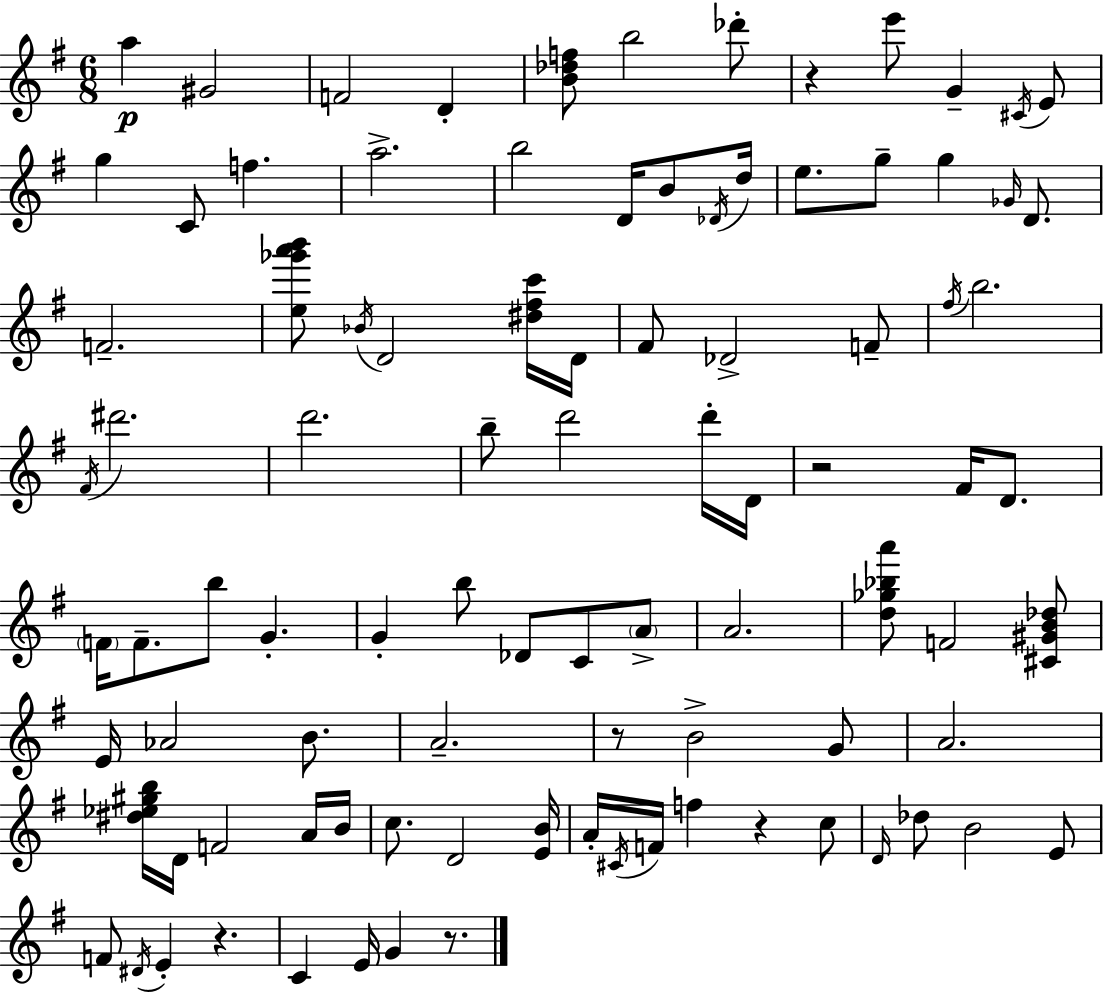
X:1
T:
M:6/8
L:1/8
K:G
!p!a2 ^G4 | =F4 .D2 | [B_d=f] b4 ._d' | z2 e' !tenuto!G2 {/^C/2} E |
g2 C =f3 | !accent!a6 | b4 D/2 B {/_D/2} =d/2 | e3/2 !tenuto!g g2 {_G/2} D3/2 |
!tenuto!=F6 | [e_g'a'b'] {/_B/2} D4 [^dfc']/2 =D/2 | F !accent!_D4 !tenuto!=F | {/f/2} b6 |
{/F/2} ^d'6 | d'6 | !tenuto!b d'4 .d'/2 D/2 | z4 F/2 D3/2 |
=F/2 !tenuto!=F3/2 b .G3 | .G2 b _D C !accent!A | A6 | [d_g_ba'] =F4 [^C^G=B_d] |
E/2 _A4 B3/2 | !tenuto!A6 | z !accent!B4 G | A6 |
[^d_e^gb]/2 =D/2 =F4 A/2 B/2 | c3/2 D4 [EB]/2 | .A/2 {/^C/2} =F/2 =f2 z2 =c | {D/2} _d B4 E |
=F {/^D/2} .E2 z3 | C2 E/2 G2 z3/2 |]